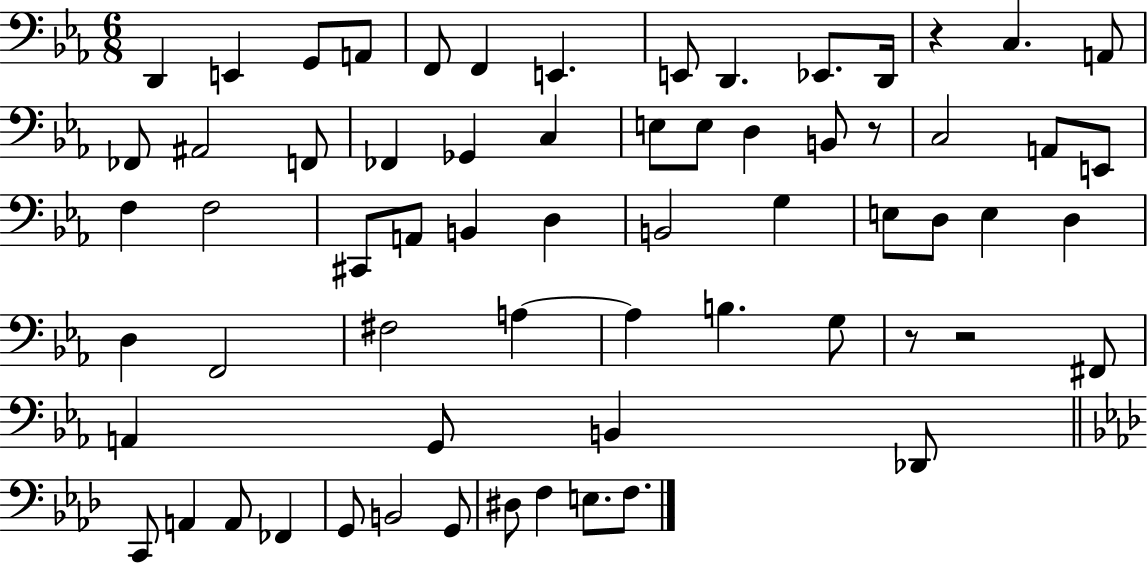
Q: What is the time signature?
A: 6/8